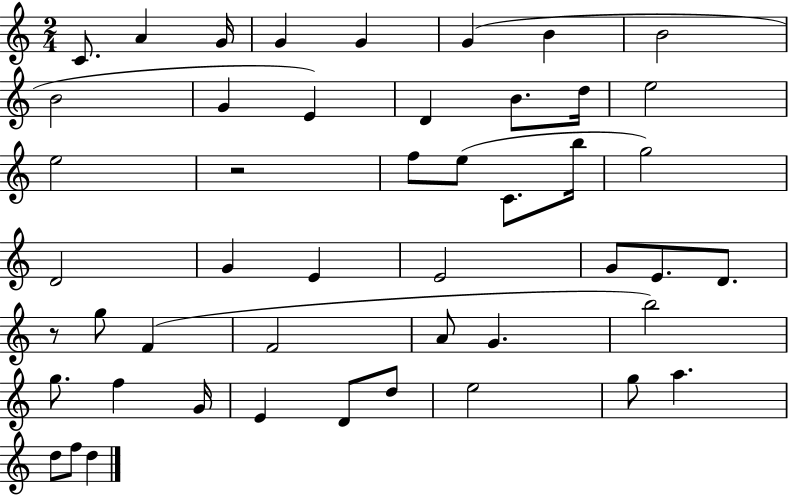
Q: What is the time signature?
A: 2/4